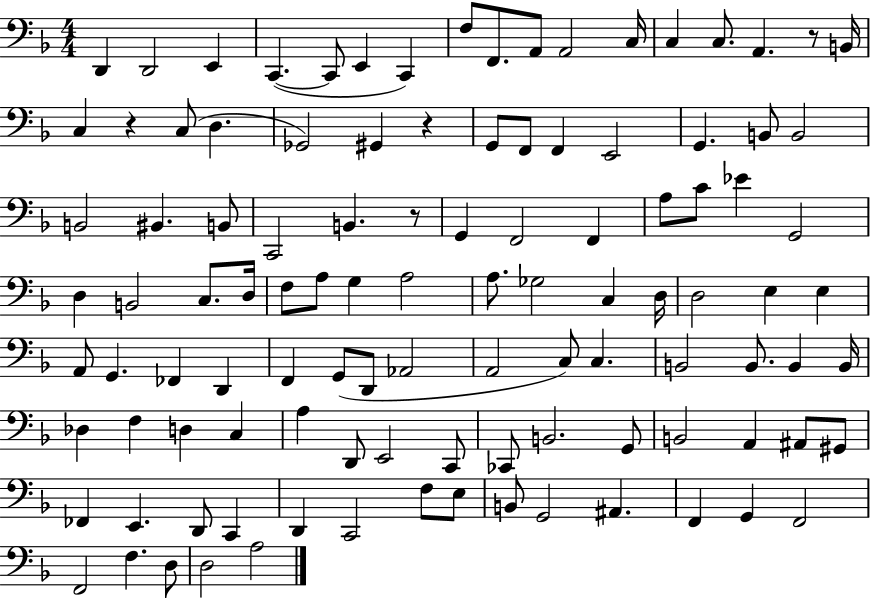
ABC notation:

X:1
T:
M:4/4
L:1/8
K:F clef=bass
D,,2 D,,4 E,,2 | (C,,3- C,, E,,2 C,,2) | F, F,,3/2 A,, A,,4 C,/2 | C,2 C,3/2 A,,3 z =B,,/2 |
C,2 z2 (C, D,3 | _G,,4) ^G,,2 z2 | G,, F,, F,,2 E,,4 | G,,3 =B,, =B,,4 |
=B,,4 ^B,,3 =B,, | C,,4 =B,,3 z | G,,2 F,,4 F,,2 | A, C _E2 G,,4 |
D,2 =B,,4 C,3/2 D,/2 | F, A, G,2 A,4 | A,3/2 _G,4 C,2 D,/2 | D,4 E,2 E,2 |
A,, G,,3 _F,,2 D,,2 | F,,2 (G,, D,, _A,,4 | A,,4 C,) C,3 | =B,,4 =B,,3/2 =B,,2 =B,,/2 |
_D,2 F,2 =D,2 C,2 | A,2 D,, E,,4 C,, | _C,, =B,,6 G,, | =B,,4 A,,2 ^A,, ^G,, |
_F,,2 E,,3 D,, C,,2 | D,,2 C,,4 F, E, | =B,, G,,4 ^A,,3 | F,,2 G,,2 F,,4 |
F,,4 F,3 D, | D,4 A,4 |]